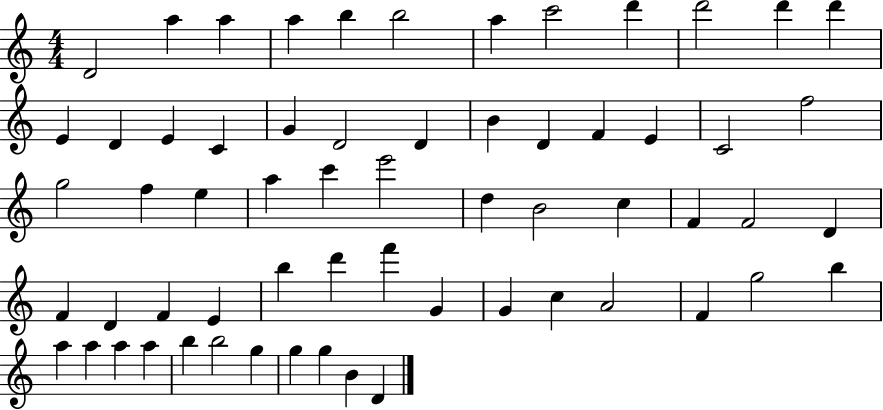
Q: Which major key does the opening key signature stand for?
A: C major